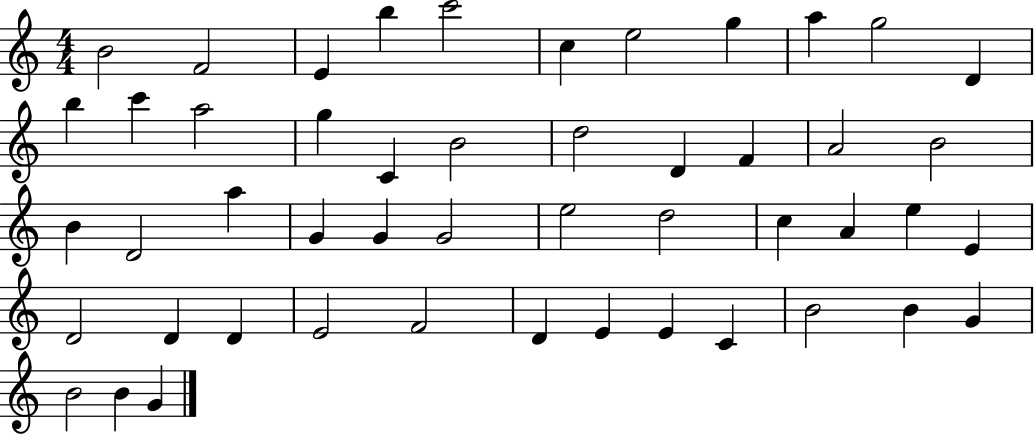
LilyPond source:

{
  \clef treble
  \numericTimeSignature
  \time 4/4
  \key c \major
  b'2 f'2 | e'4 b''4 c'''2 | c''4 e''2 g''4 | a''4 g''2 d'4 | \break b''4 c'''4 a''2 | g''4 c'4 b'2 | d''2 d'4 f'4 | a'2 b'2 | \break b'4 d'2 a''4 | g'4 g'4 g'2 | e''2 d''2 | c''4 a'4 e''4 e'4 | \break d'2 d'4 d'4 | e'2 f'2 | d'4 e'4 e'4 c'4 | b'2 b'4 g'4 | \break b'2 b'4 g'4 | \bar "|."
}